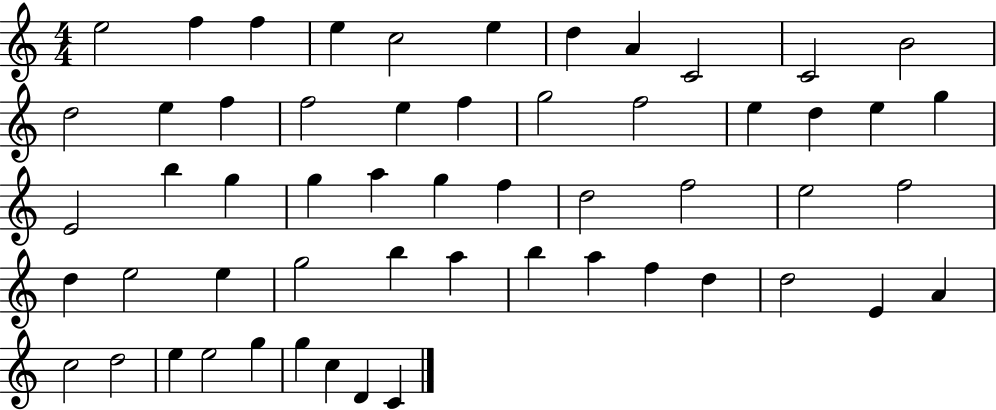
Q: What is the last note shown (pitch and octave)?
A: C4